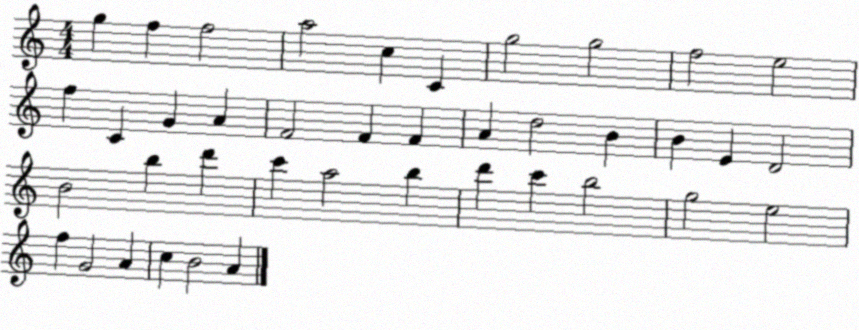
X:1
T:
M:4/4
L:1/8
K:C
g2 f2 f4 | a4 c2 C2 | g4 g4 | f4 e4 |
f2 C2 G2 A2 | F4 F2 F2 | A2 d4 B2 | B2 E2 D4 |
B4 b2 d'2 | c'2 a4 b2 | d'2 c'2 b4 | g4 e4 |
f2 G4 A2 | c2 B4 A2 |]